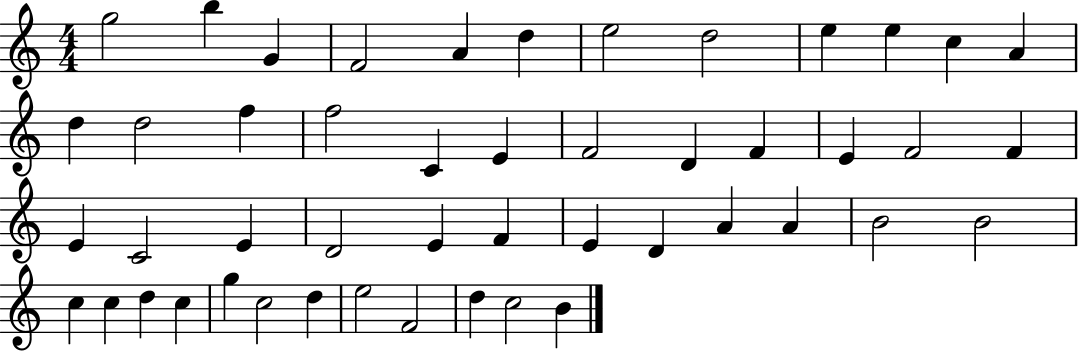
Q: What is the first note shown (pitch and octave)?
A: G5